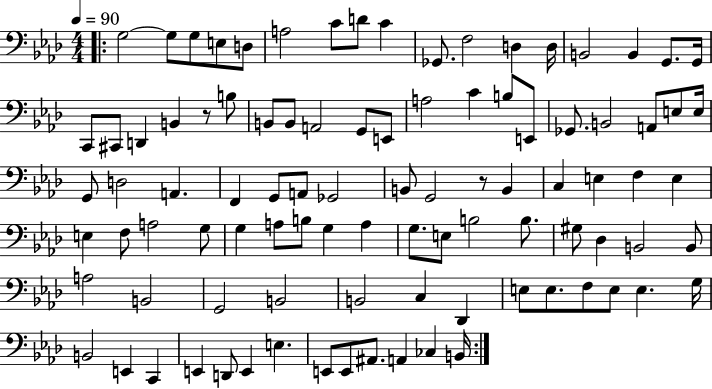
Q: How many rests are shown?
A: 2